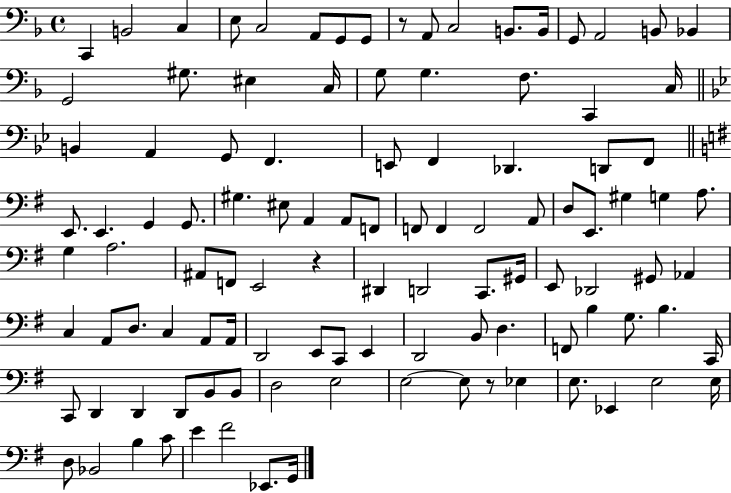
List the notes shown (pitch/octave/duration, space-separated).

C2/q B2/h C3/q E3/e C3/h A2/e G2/e G2/e R/e A2/e C3/h B2/e. B2/s G2/e A2/h B2/e Bb2/q G2/h G#3/e. E#3/q C3/s G3/e G3/q. F3/e. C2/q C3/s B2/q A2/q G2/e F2/q. E2/e F2/q Db2/q. D2/e F2/e E2/e. E2/q. G2/q G2/e. G#3/q. E#3/e A2/q A2/e F2/e F2/e F2/q F2/h A2/e D3/e E2/e. G#3/q G3/q A3/e. G3/q A3/h. A#2/e F2/e E2/h R/q D#2/q D2/h C2/e. G#2/s E2/e Db2/h G#2/e Ab2/q C3/q A2/e D3/e. C3/q A2/e A2/s D2/h E2/e C2/e E2/q D2/h B2/e D3/q. F2/e B3/q G3/e. B3/q. C2/s C2/e D2/q D2/q D2/e B2/e B2/e D3/h E3/h E3/h E3/e R/e Eb3/q E3/e. Eb2/q E3/h E3/s D3/e Bb2/h B3/q C4/e E4/q F#4/h Eb2/e. G2/s